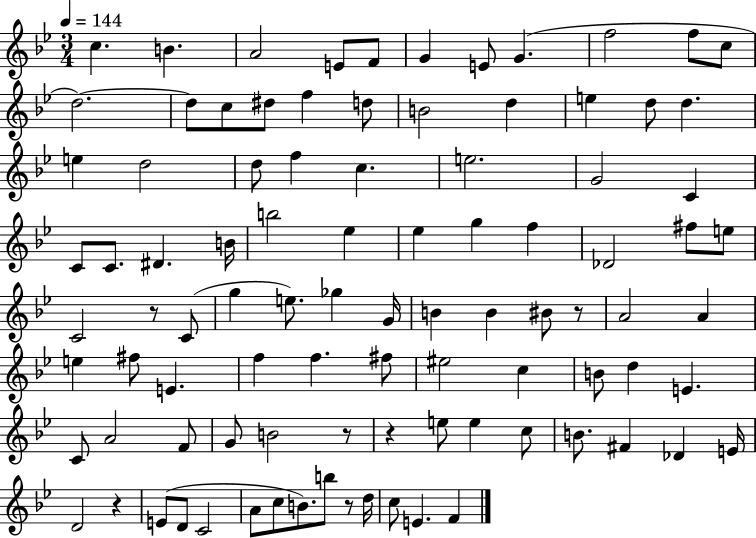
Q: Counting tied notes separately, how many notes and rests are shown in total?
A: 94